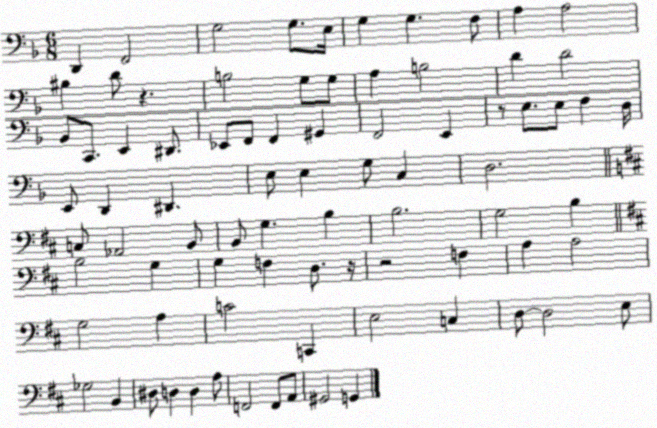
X:1
T:
M:6/8
L:1/8
K:F clef=bass
D,,2 F,,4 | G,4 G,3/2 E,/2 | G,2 G,3 F, | A,2 A,4 |
^B,2 D z3 | =B,4 G, G, | A,2 =B,4 | D2 D4 |
B,, C,,3/2 E,,2 ^D,,3/2 | _E,, F,, F,,2 ^G,,2 | F,,4 E,,2 | z E,3/2 E, F,2 D,/2 |
E,, D,,2 ^D,,3 | E, E,2 G, C,2 | D,6 ||
K:Bm clef=bass
=C, _A,,4 B,, | B,, G,3 B,2 | B,6 | G,4 B,2 ||
K:D clef=bass
B,4 G,2 | G,2 =F,2 D,3/2 z/2 | z4 =F,2 | A,2 A,4 |
G,4 A,2 | =C4 =C,,2 | E,4 =C,2 | D,- D,4 E, |
_G,4 B,,2 | ^D, =D,2 =D,2 A, | =F,,4 =F,, A,, | ^G,,4 =G,,2 |]